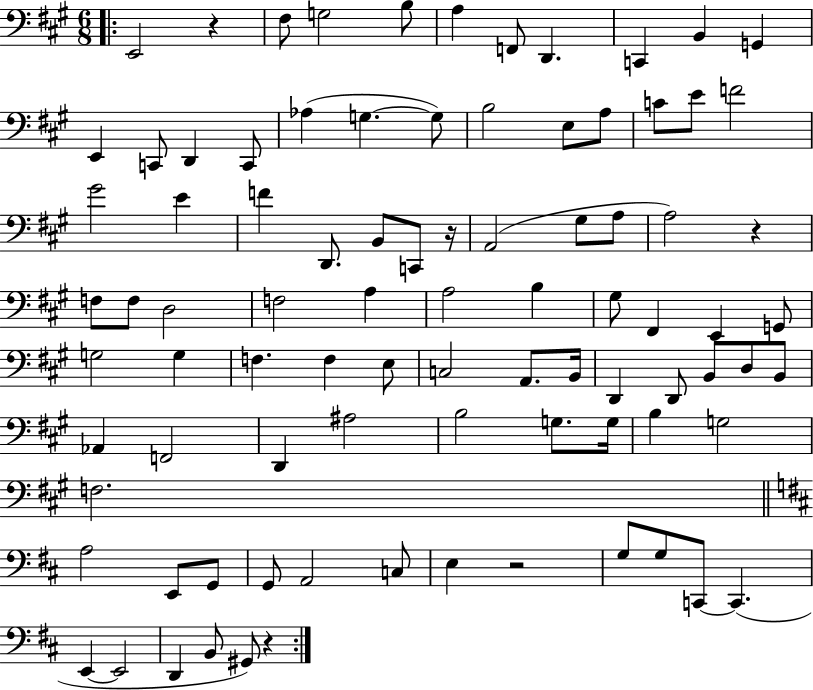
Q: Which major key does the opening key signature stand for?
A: A major